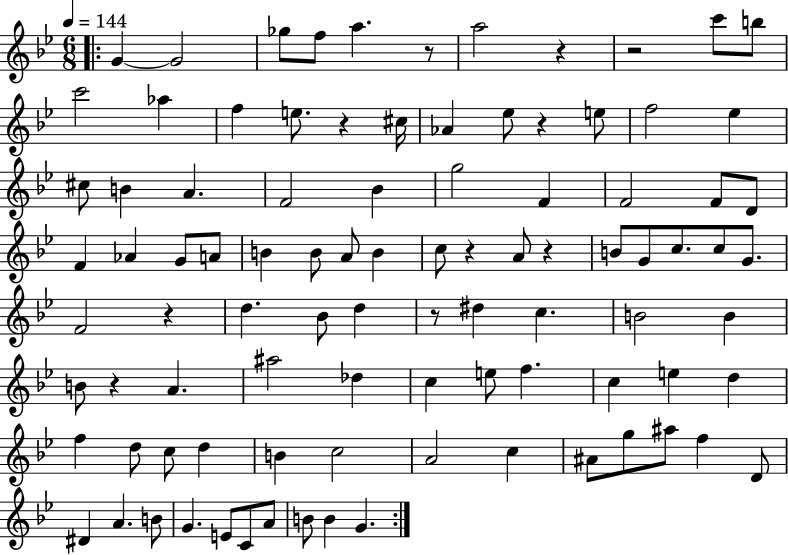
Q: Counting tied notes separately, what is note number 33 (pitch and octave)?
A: B4